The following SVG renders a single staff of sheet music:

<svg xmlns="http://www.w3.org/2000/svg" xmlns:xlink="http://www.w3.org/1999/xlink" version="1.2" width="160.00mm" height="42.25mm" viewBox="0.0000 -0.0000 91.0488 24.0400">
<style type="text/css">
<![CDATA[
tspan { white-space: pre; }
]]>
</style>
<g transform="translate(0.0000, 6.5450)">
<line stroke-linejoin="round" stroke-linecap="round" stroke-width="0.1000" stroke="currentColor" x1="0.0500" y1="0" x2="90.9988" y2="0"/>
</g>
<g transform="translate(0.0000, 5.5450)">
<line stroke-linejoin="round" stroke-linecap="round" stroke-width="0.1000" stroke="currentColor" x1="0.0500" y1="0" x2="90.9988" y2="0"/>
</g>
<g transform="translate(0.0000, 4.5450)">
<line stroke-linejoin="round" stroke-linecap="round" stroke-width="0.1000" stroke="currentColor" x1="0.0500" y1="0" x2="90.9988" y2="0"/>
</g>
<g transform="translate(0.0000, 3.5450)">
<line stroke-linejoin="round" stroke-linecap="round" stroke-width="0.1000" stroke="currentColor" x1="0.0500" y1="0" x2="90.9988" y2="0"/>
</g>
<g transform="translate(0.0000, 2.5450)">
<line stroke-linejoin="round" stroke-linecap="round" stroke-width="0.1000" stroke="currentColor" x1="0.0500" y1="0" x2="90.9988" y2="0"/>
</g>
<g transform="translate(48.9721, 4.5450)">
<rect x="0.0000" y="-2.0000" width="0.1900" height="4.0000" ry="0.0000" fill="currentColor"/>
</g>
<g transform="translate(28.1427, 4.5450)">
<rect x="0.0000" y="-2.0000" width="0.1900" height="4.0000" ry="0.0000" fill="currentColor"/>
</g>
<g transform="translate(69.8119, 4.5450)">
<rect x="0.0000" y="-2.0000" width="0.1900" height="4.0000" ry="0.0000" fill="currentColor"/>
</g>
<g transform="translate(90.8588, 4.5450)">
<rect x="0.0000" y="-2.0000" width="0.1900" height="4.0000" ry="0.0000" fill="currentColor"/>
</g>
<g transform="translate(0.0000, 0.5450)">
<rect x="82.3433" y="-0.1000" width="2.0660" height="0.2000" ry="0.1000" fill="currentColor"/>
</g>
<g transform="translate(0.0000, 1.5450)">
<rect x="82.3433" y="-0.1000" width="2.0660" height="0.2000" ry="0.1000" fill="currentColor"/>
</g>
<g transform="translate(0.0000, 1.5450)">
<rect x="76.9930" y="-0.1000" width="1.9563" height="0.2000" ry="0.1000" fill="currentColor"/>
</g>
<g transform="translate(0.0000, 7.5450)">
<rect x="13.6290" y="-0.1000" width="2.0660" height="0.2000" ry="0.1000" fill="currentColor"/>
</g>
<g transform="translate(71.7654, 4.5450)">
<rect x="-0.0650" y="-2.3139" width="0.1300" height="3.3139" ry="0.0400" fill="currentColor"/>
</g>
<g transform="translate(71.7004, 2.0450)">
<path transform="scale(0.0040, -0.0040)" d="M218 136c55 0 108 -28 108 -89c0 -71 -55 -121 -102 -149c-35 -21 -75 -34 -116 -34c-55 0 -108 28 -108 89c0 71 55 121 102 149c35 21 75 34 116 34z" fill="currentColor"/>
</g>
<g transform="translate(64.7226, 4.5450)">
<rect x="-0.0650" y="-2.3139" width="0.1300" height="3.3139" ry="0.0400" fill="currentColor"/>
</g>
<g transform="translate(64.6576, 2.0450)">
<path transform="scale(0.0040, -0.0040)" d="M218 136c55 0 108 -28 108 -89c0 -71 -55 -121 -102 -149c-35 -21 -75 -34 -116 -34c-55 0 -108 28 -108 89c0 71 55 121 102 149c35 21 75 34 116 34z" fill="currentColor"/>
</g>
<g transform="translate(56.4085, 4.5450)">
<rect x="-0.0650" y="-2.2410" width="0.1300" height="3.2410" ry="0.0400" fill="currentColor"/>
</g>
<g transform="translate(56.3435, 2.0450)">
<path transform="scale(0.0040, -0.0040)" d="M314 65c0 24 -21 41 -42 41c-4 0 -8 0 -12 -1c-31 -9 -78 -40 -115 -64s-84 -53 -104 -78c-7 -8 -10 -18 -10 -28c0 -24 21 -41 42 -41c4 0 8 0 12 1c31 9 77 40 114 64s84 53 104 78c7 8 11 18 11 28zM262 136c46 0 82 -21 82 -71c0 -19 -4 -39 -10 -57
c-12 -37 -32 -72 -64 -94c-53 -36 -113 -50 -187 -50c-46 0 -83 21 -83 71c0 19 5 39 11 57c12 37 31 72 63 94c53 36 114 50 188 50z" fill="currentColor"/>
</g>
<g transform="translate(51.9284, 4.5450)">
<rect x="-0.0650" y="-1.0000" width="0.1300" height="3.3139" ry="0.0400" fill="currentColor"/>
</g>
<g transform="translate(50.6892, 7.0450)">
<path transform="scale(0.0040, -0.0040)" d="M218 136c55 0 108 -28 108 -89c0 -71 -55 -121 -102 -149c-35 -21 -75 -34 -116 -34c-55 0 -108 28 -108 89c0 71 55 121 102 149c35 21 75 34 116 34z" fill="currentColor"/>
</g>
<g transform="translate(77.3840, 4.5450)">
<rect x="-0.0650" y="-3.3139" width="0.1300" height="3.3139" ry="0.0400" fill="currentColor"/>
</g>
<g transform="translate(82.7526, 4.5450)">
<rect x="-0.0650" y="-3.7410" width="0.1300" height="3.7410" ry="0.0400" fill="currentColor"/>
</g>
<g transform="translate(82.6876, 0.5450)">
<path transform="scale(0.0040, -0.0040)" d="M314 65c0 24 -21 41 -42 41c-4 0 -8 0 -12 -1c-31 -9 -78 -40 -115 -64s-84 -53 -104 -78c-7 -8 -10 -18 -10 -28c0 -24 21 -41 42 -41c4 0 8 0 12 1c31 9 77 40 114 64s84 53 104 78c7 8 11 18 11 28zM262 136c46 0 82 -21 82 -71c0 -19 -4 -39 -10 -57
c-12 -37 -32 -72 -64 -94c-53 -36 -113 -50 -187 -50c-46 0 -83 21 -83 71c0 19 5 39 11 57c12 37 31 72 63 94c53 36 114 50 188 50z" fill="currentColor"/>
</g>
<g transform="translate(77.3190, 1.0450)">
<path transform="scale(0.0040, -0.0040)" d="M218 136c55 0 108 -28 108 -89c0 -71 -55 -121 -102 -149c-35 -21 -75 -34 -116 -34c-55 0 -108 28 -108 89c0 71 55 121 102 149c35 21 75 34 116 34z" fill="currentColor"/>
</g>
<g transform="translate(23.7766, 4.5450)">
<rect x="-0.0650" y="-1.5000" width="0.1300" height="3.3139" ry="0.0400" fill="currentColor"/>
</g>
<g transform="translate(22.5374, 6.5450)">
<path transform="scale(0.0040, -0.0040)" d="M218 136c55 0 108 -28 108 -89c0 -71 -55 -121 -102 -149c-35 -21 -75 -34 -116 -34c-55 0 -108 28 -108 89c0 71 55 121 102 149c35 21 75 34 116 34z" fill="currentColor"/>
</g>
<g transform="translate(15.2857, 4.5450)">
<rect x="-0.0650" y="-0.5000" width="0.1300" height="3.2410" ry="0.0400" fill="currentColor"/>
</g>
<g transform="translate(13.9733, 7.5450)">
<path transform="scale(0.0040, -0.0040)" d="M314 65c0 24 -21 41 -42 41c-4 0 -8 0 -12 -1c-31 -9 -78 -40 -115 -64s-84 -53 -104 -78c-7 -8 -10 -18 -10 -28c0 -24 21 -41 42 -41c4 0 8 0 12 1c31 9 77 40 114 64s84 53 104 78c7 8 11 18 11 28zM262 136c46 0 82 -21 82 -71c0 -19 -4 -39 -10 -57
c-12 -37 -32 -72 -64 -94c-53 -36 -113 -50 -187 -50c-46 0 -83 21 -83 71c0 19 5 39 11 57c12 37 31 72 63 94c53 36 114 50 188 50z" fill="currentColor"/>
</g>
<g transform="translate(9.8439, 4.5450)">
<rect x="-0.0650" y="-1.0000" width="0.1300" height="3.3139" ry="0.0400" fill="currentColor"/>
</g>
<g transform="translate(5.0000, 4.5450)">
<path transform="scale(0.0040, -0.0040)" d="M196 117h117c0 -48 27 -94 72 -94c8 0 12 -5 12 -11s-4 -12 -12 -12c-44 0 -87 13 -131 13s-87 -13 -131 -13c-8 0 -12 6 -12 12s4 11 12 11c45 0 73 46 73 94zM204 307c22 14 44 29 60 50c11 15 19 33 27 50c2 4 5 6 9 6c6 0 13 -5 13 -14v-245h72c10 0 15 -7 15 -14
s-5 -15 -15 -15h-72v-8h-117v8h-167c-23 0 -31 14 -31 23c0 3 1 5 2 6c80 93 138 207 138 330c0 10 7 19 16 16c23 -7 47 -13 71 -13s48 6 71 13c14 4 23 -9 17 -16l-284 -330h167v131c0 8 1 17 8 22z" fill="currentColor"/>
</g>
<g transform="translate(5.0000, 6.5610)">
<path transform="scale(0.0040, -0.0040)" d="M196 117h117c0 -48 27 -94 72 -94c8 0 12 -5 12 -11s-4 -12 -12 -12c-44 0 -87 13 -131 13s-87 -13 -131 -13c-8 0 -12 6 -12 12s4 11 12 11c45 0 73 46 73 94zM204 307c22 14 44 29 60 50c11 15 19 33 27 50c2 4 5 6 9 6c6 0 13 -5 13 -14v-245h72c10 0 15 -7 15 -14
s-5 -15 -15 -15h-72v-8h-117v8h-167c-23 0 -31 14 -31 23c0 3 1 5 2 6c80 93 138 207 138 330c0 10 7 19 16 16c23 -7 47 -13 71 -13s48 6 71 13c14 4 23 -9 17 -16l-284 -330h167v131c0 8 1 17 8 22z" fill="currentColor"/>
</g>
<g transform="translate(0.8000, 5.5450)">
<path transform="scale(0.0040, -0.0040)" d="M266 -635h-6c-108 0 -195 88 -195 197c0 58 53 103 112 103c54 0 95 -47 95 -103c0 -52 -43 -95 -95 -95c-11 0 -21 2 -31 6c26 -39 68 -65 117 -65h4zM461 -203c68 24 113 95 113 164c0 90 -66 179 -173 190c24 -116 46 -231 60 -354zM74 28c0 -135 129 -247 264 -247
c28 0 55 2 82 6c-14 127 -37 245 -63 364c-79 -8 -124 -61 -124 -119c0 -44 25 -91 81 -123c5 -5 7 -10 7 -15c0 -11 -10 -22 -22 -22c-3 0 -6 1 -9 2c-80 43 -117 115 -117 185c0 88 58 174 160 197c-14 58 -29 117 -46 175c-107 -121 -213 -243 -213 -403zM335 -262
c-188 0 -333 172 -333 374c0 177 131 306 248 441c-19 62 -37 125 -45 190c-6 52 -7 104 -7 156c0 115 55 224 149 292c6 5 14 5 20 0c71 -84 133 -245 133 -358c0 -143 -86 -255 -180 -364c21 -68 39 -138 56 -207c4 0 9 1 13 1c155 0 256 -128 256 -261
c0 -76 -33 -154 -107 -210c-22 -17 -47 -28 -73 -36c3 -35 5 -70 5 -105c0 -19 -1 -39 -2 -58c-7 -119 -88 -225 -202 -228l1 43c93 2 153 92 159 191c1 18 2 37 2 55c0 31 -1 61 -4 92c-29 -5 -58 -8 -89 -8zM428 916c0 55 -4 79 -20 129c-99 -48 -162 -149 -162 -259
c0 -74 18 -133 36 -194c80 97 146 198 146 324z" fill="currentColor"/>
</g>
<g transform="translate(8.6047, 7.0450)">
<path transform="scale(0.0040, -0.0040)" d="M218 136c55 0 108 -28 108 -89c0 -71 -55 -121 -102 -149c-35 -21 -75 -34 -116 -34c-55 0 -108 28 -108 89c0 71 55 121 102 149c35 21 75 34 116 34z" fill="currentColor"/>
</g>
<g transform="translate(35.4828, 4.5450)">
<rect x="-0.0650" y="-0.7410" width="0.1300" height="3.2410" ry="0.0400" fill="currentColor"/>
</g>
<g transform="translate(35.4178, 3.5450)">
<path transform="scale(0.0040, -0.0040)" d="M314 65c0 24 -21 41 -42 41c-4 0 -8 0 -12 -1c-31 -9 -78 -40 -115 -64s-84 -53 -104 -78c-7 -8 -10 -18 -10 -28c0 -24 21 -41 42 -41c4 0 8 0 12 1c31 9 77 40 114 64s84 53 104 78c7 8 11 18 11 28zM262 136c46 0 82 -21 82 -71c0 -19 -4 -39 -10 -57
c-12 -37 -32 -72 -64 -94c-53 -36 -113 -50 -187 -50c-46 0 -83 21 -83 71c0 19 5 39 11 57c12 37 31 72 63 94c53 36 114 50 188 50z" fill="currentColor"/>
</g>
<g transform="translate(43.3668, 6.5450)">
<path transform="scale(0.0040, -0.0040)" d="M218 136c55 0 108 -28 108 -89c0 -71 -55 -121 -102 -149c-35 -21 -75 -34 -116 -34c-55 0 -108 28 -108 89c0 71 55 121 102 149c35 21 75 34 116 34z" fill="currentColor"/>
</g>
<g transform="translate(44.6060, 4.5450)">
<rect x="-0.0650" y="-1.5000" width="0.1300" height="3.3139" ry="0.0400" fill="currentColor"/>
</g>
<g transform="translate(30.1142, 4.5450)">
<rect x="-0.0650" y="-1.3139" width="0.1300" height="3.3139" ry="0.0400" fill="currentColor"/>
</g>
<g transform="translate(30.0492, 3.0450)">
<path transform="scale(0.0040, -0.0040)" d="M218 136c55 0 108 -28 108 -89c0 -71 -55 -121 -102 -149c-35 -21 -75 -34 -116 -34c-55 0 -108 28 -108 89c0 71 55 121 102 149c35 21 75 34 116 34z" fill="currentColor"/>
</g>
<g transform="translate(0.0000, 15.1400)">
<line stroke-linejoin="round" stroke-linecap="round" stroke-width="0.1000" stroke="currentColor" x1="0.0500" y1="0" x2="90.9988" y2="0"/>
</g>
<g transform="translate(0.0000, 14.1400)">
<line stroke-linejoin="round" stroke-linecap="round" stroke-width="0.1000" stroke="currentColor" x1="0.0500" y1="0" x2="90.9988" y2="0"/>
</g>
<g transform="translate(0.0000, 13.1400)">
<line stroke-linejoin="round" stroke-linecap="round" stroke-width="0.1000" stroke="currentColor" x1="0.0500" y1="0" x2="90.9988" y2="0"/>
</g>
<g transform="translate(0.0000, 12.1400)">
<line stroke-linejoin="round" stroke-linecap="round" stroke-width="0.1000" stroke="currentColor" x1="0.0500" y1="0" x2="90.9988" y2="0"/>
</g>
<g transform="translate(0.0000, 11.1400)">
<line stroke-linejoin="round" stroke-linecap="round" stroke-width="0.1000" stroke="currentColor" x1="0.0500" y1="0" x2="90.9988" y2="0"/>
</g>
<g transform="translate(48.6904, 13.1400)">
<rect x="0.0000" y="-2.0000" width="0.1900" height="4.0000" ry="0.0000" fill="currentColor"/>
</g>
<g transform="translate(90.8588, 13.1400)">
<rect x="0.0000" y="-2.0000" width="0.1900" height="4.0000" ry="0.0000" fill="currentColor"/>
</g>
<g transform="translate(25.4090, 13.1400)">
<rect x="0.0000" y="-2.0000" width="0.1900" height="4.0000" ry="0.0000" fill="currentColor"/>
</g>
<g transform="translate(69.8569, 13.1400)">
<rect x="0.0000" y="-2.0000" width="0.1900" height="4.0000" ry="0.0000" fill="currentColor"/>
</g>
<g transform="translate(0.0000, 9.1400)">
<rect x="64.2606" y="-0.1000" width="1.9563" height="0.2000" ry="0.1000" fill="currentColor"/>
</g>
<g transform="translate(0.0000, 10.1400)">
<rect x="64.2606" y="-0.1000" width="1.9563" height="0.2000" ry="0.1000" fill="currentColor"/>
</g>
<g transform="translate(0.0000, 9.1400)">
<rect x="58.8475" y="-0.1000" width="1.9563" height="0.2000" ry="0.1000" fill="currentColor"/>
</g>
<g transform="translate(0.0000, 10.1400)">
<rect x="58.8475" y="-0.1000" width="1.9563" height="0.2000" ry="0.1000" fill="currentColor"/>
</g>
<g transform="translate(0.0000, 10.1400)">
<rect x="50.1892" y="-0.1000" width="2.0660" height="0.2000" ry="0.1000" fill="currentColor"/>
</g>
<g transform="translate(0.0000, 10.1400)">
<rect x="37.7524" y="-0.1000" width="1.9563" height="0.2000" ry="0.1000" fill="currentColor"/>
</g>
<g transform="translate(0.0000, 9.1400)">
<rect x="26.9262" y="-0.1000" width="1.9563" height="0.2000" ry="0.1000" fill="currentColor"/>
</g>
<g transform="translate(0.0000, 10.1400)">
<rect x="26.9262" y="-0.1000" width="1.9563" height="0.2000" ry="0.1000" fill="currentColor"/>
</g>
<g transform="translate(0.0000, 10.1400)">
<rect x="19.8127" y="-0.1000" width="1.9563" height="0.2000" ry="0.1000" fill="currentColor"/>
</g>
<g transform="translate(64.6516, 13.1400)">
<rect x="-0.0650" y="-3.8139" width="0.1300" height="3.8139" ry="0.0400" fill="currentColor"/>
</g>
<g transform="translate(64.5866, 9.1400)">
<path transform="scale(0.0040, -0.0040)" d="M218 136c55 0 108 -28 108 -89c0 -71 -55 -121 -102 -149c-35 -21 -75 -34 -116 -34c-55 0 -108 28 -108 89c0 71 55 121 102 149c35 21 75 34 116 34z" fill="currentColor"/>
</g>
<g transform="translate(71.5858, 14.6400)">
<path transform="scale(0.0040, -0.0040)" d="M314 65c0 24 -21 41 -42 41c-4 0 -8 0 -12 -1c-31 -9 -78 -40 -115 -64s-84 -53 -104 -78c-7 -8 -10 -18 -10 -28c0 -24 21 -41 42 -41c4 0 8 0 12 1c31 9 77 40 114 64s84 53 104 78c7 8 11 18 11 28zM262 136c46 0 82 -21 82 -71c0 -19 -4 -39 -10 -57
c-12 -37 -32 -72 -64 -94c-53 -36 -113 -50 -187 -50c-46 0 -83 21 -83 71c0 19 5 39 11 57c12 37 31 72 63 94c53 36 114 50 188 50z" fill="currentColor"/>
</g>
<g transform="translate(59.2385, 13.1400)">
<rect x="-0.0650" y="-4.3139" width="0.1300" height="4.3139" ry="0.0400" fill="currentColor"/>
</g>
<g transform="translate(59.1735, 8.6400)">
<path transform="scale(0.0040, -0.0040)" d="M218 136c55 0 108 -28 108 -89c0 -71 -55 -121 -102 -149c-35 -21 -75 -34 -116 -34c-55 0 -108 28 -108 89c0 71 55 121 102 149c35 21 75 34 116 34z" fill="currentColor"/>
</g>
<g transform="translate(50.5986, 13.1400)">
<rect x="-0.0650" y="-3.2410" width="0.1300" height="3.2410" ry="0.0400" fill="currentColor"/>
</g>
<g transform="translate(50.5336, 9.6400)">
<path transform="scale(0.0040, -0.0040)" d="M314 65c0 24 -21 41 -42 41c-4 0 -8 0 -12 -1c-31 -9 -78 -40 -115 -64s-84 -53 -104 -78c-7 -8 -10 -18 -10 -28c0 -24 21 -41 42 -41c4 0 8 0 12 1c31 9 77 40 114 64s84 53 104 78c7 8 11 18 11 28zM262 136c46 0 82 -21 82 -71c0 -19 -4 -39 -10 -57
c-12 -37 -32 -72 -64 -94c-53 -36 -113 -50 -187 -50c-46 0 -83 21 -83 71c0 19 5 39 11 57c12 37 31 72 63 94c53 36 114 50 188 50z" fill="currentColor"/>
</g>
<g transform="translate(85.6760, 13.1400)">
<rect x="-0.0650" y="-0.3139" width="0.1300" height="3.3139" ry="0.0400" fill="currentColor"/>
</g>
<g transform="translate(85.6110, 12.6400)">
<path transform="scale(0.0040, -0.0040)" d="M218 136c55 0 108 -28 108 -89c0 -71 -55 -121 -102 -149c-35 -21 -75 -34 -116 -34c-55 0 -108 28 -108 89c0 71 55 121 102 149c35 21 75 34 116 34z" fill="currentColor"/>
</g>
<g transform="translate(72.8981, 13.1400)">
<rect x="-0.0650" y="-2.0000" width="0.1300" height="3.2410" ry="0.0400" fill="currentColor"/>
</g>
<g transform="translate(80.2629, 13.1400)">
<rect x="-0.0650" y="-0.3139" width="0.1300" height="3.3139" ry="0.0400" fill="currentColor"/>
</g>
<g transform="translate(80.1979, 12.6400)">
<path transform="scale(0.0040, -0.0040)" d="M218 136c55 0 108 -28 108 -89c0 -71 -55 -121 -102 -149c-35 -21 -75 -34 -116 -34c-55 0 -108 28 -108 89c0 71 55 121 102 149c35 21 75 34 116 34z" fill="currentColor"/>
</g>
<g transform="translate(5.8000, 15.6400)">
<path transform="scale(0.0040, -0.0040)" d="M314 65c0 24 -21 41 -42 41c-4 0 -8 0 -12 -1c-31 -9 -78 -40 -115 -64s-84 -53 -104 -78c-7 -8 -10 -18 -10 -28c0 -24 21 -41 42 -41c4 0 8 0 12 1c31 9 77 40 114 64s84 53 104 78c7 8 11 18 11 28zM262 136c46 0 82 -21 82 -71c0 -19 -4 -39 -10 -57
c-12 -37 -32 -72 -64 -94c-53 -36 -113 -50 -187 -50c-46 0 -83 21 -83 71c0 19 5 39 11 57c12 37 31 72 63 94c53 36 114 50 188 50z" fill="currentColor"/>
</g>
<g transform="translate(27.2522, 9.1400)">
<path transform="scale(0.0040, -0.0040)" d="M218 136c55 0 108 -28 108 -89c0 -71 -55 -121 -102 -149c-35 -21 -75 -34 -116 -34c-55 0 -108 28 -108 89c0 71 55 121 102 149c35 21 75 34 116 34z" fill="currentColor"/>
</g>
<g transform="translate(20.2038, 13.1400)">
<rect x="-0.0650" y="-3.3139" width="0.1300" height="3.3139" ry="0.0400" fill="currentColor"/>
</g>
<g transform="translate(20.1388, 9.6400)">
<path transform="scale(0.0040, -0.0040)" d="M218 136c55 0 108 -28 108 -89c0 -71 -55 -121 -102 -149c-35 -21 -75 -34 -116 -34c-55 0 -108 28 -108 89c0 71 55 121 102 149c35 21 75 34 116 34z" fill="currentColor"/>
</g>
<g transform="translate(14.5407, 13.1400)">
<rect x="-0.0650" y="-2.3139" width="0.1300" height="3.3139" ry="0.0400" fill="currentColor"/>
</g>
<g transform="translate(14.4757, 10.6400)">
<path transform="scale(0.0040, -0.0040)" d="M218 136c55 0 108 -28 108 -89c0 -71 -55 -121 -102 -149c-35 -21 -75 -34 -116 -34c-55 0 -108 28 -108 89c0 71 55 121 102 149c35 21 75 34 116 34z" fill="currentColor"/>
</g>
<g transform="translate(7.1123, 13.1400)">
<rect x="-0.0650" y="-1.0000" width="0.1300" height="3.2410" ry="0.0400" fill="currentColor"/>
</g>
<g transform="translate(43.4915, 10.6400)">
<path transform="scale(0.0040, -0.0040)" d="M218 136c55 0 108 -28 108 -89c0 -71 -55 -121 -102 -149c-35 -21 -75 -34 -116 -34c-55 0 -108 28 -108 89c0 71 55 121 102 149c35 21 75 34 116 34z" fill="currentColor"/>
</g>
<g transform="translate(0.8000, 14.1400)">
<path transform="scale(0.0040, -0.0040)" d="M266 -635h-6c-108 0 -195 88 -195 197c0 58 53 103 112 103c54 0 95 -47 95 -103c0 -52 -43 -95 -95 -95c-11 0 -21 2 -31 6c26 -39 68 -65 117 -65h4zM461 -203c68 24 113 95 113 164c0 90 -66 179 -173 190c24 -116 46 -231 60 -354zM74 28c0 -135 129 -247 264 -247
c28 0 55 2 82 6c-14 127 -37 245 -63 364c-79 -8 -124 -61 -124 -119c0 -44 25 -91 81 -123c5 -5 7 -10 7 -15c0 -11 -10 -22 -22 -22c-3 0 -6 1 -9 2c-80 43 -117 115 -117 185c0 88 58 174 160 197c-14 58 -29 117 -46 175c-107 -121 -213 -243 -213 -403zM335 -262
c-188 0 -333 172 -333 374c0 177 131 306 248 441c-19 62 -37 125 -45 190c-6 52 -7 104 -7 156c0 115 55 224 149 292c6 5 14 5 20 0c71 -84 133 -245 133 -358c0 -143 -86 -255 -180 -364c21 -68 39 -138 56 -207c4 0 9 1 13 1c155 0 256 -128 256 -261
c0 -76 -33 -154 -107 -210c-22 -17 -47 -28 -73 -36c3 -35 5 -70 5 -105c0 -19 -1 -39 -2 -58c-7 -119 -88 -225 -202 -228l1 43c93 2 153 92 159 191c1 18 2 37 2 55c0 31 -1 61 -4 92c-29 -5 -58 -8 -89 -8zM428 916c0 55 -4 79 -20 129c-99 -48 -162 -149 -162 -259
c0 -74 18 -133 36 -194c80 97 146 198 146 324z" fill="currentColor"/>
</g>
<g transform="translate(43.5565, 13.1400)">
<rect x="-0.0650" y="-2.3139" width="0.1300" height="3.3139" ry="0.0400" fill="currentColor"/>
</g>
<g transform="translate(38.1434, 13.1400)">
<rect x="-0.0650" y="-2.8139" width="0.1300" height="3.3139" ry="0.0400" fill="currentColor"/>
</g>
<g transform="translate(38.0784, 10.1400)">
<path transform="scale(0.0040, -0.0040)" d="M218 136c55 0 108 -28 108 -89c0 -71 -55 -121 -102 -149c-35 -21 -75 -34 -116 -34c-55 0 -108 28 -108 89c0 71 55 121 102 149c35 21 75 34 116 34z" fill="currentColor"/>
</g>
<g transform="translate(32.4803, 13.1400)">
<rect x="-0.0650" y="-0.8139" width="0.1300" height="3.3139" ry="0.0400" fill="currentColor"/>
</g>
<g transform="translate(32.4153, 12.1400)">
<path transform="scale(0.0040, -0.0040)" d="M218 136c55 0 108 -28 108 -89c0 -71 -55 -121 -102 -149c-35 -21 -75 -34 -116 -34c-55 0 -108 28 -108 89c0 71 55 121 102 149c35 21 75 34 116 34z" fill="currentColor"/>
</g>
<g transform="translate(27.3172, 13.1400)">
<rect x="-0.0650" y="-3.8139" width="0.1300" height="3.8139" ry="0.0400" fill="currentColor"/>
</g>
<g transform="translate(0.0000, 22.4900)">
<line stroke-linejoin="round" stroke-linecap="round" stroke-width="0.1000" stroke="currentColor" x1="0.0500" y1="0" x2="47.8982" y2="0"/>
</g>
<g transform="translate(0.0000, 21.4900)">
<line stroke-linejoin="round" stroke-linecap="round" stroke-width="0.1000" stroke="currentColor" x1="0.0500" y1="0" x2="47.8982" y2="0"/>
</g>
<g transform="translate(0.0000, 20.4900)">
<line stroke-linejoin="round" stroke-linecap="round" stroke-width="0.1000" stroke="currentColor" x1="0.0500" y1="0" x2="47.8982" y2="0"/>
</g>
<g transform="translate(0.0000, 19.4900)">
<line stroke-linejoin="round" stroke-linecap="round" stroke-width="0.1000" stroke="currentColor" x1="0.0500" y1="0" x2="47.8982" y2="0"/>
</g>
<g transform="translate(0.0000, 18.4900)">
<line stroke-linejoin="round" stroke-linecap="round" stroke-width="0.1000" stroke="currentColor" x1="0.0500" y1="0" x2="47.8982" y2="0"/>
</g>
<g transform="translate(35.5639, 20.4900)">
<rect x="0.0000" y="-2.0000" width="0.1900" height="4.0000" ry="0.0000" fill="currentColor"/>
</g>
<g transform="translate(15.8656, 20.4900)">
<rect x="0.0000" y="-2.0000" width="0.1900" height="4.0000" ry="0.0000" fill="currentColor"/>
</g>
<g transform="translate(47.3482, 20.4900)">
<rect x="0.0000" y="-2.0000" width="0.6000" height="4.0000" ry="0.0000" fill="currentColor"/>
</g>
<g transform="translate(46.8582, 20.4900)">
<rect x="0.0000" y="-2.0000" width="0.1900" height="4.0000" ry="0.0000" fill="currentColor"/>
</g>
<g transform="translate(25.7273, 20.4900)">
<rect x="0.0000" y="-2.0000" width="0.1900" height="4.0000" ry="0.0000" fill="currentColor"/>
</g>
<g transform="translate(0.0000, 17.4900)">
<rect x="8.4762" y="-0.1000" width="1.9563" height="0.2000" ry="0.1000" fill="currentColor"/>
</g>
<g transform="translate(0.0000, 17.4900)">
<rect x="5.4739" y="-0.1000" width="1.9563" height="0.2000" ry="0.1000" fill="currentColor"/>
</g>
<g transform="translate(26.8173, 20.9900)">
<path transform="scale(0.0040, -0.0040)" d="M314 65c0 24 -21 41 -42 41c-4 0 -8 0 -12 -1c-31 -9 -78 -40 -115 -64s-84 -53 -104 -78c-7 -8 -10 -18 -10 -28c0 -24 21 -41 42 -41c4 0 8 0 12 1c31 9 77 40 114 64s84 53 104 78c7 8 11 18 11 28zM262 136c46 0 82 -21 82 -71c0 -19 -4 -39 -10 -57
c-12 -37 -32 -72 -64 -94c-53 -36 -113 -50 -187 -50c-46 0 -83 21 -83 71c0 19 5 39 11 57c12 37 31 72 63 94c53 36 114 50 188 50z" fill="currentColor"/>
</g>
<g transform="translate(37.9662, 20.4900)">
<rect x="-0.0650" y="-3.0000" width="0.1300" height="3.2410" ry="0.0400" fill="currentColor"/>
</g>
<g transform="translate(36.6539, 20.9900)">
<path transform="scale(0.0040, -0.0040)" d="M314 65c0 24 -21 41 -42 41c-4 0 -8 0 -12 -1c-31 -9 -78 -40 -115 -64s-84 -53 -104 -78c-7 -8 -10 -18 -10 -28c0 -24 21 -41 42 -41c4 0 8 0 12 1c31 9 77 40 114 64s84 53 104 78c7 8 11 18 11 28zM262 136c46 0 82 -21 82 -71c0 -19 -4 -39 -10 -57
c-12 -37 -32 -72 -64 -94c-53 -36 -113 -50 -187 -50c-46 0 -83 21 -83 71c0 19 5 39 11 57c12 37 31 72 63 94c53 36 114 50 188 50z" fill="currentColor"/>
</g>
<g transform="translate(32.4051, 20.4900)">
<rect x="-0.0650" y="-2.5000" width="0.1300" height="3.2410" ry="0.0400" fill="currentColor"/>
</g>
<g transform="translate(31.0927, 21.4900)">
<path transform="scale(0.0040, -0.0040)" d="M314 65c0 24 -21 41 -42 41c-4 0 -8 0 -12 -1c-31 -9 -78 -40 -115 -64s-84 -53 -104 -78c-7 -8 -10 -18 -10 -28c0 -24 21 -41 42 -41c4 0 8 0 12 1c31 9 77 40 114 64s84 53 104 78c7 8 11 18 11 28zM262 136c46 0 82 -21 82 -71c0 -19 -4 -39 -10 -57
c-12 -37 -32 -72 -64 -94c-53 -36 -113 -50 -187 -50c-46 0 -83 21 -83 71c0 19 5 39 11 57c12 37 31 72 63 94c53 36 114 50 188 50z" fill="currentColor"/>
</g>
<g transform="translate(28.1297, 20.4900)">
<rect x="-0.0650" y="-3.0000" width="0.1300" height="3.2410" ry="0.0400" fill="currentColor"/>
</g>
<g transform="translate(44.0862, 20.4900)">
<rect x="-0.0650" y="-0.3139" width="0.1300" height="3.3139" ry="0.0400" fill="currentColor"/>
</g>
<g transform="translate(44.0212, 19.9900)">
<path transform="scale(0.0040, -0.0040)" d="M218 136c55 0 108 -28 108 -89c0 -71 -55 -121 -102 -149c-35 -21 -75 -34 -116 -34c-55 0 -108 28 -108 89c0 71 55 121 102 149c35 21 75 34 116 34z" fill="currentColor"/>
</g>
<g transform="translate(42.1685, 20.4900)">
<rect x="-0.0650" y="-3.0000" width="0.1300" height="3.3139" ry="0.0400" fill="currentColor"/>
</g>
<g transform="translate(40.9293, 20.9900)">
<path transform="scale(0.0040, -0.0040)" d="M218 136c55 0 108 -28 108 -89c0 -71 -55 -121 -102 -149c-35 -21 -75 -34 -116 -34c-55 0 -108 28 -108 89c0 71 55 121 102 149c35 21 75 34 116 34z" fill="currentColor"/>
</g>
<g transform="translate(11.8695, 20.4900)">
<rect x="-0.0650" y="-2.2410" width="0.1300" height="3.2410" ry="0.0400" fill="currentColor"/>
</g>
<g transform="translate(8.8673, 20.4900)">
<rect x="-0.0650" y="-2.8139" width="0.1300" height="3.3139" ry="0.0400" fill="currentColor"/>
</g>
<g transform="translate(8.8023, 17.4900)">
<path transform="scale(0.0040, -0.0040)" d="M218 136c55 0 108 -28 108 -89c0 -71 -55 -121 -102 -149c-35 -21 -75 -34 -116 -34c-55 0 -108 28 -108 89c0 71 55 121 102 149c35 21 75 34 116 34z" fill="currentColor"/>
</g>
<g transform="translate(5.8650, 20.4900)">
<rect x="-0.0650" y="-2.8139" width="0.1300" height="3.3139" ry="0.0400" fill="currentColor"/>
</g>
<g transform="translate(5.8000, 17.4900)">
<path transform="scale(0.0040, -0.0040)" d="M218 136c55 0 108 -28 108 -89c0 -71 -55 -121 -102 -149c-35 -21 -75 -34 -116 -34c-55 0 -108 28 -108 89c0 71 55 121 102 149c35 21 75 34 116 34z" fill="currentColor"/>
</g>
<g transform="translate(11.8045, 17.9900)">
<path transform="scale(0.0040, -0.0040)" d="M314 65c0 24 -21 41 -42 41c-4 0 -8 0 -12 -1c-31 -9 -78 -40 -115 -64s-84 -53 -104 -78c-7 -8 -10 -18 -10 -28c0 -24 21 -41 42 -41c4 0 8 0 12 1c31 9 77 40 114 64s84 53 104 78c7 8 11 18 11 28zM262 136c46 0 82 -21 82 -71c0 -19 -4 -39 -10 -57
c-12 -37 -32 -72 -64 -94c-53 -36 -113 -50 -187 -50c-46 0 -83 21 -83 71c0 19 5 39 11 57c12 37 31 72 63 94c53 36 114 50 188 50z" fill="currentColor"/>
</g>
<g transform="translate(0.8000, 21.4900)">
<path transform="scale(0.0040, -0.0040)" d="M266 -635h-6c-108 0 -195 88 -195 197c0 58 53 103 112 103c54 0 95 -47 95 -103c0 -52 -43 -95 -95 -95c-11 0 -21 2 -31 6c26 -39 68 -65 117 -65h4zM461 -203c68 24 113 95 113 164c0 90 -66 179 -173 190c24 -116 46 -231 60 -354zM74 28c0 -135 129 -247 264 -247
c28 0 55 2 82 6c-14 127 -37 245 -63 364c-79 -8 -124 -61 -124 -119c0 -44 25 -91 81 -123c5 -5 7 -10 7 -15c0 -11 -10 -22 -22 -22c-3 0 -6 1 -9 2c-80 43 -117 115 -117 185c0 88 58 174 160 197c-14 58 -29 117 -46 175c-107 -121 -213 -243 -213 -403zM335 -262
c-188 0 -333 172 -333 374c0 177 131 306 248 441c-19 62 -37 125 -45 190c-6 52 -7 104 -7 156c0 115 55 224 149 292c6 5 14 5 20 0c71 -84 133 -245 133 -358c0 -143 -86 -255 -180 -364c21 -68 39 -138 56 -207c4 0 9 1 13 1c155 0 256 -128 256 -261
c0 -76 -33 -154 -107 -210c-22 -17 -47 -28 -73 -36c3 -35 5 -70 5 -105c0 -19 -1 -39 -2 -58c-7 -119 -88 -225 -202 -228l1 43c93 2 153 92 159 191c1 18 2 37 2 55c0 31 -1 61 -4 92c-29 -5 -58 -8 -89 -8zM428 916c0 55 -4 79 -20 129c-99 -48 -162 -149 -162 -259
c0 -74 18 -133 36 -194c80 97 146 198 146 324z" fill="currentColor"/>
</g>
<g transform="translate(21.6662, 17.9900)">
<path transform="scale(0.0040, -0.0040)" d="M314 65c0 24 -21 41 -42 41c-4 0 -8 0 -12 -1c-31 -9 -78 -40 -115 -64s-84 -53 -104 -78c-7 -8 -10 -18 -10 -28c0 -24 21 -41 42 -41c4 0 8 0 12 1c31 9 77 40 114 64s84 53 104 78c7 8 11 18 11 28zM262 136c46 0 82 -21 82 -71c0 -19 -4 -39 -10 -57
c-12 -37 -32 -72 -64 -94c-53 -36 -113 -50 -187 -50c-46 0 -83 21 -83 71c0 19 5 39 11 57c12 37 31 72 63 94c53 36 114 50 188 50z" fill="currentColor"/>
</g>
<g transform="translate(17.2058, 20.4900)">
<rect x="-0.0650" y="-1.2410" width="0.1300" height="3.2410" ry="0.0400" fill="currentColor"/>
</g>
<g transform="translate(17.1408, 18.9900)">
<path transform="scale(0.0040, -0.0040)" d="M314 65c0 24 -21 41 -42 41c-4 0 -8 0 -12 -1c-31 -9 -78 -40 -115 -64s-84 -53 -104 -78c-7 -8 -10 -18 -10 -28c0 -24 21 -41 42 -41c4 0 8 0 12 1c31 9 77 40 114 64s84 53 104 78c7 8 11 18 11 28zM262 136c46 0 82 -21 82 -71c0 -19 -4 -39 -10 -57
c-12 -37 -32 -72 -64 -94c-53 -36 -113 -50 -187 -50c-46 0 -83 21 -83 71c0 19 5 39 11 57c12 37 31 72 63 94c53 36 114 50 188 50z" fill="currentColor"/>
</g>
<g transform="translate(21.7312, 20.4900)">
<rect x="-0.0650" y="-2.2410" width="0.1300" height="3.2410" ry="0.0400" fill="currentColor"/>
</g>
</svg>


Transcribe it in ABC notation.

X:1
T:
M:4/4
L:1/8
K:C
D2 C4 E2 | e2 d4 E2 | D2 g4 g2 | g2 b2 c'4 |
D4 g2 b2 | c'2 d2 a2 g2 | b4 d'2 c'2 | F4 c2 c2 |
a2 a2 g4 | e4 g4 | A4 G4 | A4 A2 c2 |]